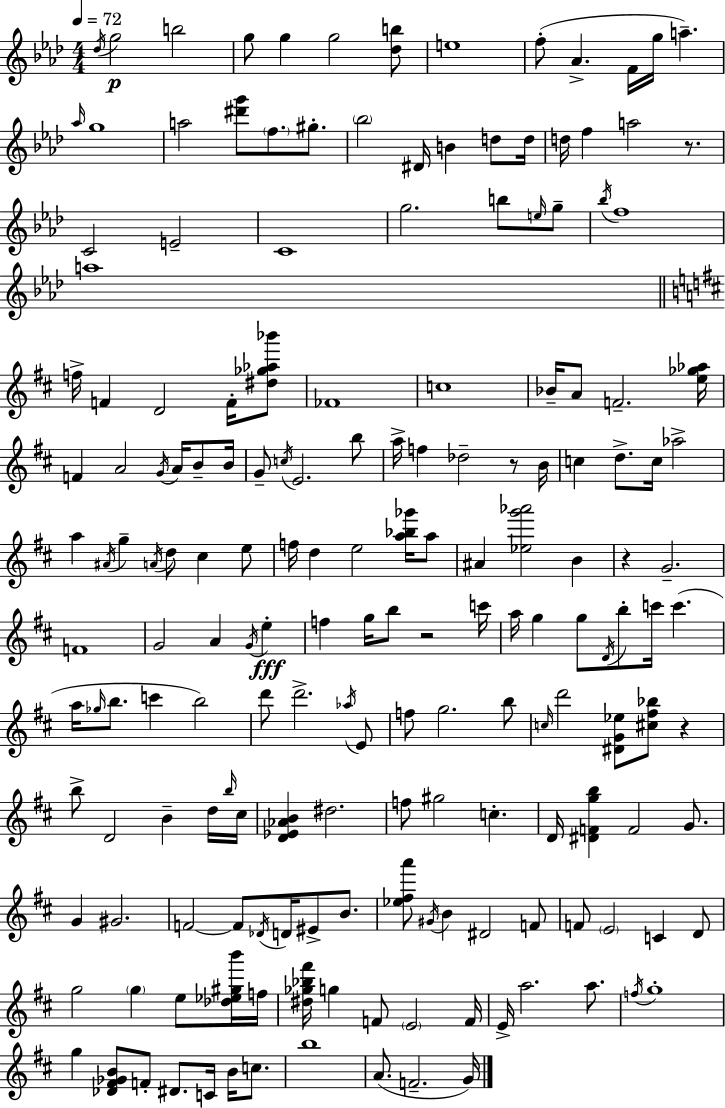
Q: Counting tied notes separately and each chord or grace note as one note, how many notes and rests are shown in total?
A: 177